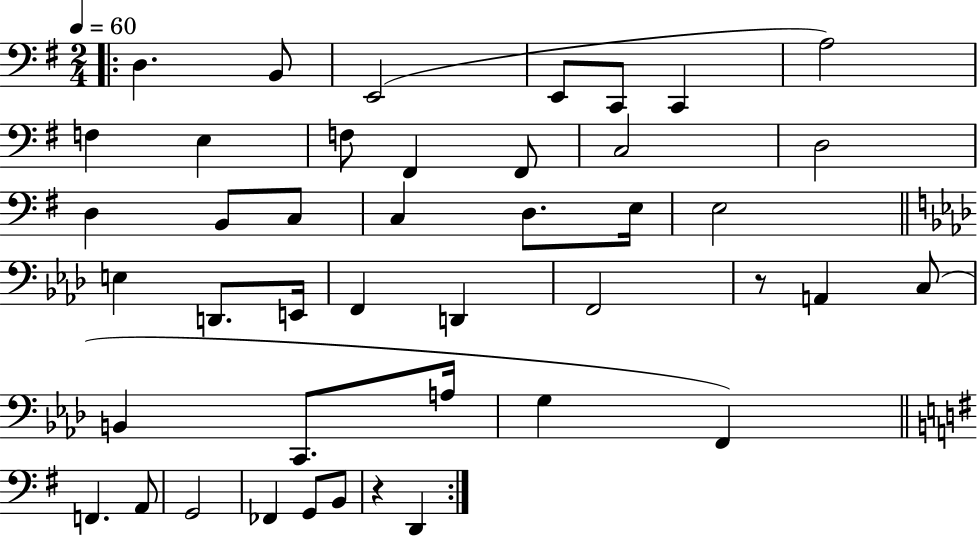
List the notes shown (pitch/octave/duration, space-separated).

D3/q. B2/e E2/h E2/e C2/e C2/q A3/h F3/q E3/q F3/e F#2/q F#2/e C3/h D3/h D3/q B2/e C3/e C3/q D3/e. E3/s E3/h E3/q D2/e. E2/s F2/q D2/q F2/h R/e A2/q C3/e B2/q C2/e. A3/s G3/q F2/q F2/q. A2/e G2/h Fb2/q G2/e B2/e R/q D2/q